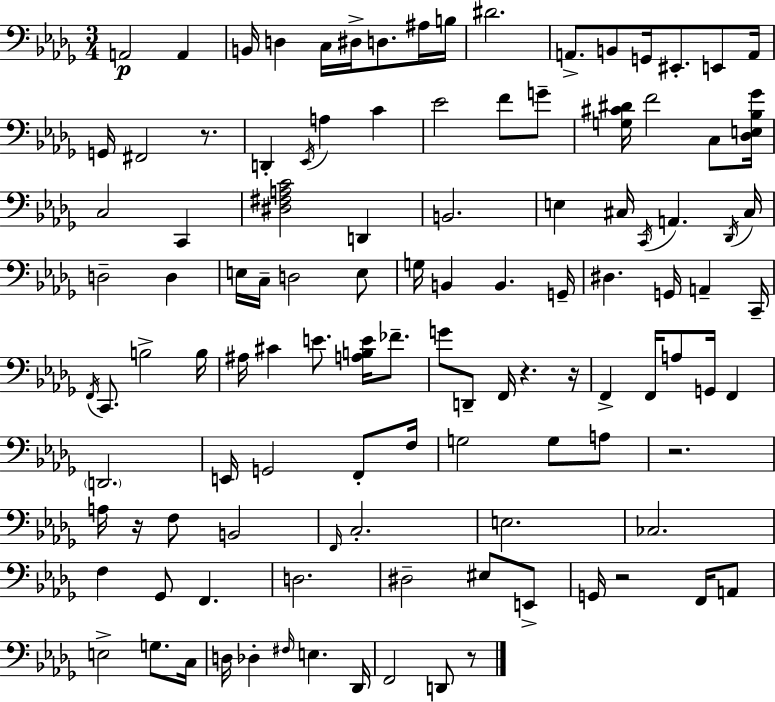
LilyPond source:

{
  \clef bass
  \numericTimeSignature
  \time 3/4
  \key bes \minor
  a,2\p a,4 | b,16 d4 c16 dis16-> d8. ais16 b16 | dis'2. | a,8.-> b,8 g,16 eis,8.-. e,8 a,16 | \break g,16 fis,2 r8. | d,4-. \acciaccatura { ees,16 } a4 c'4 | ees'2 f'8 g'8-- | <g cis' dis'>16 f'2 c8 <des e bes ges'>16 | \break c2 c,4 | <dis fis a c'>2 d,4 | b,2. | e4 cis16 \acciaccatura { c,16 } a,4. \acciaccatura { des,16 } cis16 | \break d2-- d4 | e16 c16-- d2 e8 | g16 b,4 b,4. g,16-- | dis4. g,16 a,4-- c,16-- | \break \acciaccatura { f,16 } c,8. b2-> b16 | ais16 cis'4 e'8. <a b e'>16 fes'8.-- | g'8 d,8-- f,16 r4. r16 | f,4-> f,16 a8 g,16 f,4 | \break \parenthesize d,2. | e,16 g,2 f,8-. f16 | g2 g8 a8 | r2. | \break a16 r16 f8 b,2 | \grace { f,16 } c2.-. | e2. | ces2. | \break f4 ges,8 f,4. | d2. | dis2-- eis8 e,8-> | g,16 r2 f,16 a,8 | \break e2-> g8. c16 | d16 des4-. \grace { fis16 } e4. des,16 | f,2 d,8 r8 | \bar "|."
}